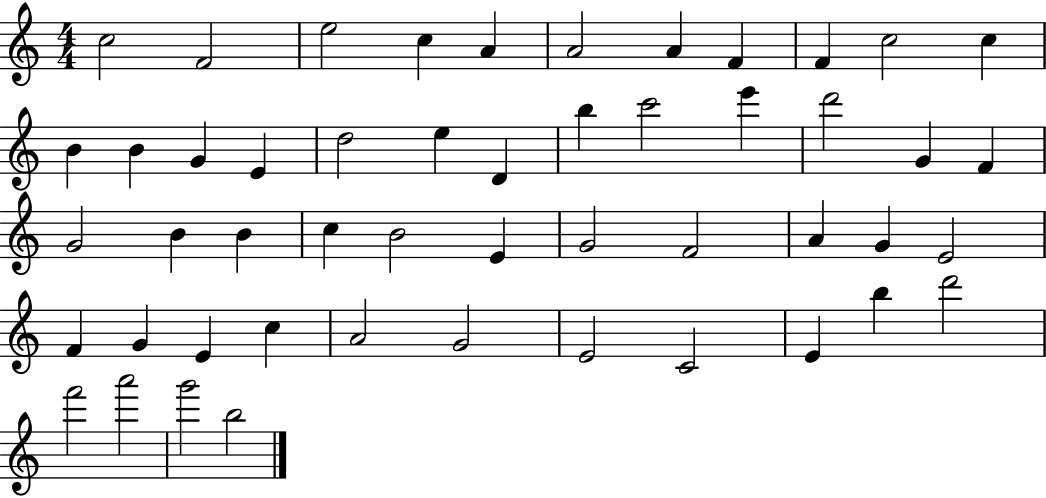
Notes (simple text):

C5/h F4/h E5/h C5/q A4/q A4/h A4/q F4/q F4/q C5/h C5/q B4/q B4/q G4/q E4/q D5/h E5/q D4/q B5/q C6/h E6/q D6/h G4/q F4/q G4/h B4/q B4/q C5/q B4/h E4/q G4/h F4/h A4/q G4/q E4/h F4/q G4/q E4/q C5/q A4/h G4/h E4/h C4/h E4/q B5/q D6/h F6/h A6/h G6/h B5/h